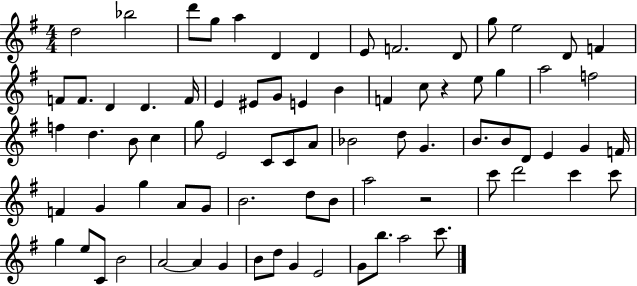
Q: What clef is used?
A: treble